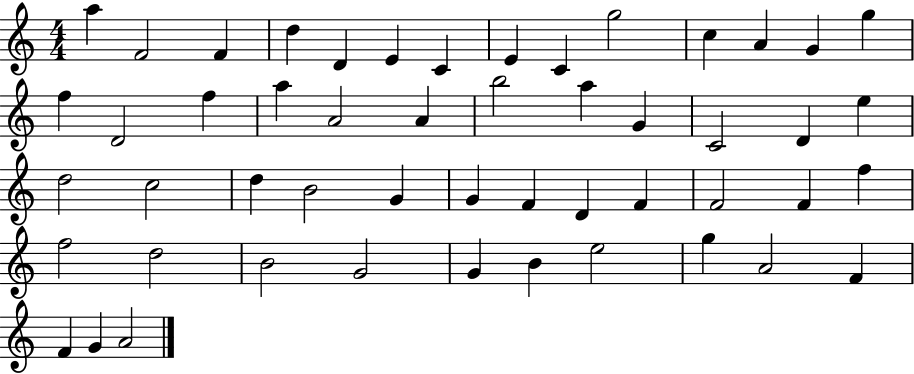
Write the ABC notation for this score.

X:1
T:
M:4/4
L:1/8
K:C
a2 F4 F2 | d2 D2 E2 C2 | E2 C2 g4 | c2 A2 G2 g2 |
f2 D4 f2 | a2 A4 A2 | b4 a2 G2 | C4 D2 e2 |
d4 c4 | d2 B4 G2 | G2 F2 D2 F2 | F4 F2 f2 |
f4 d4 | B4 G4 | G2 B2 e4 | g2 A4 F2 |
F2 G2 A4 |]